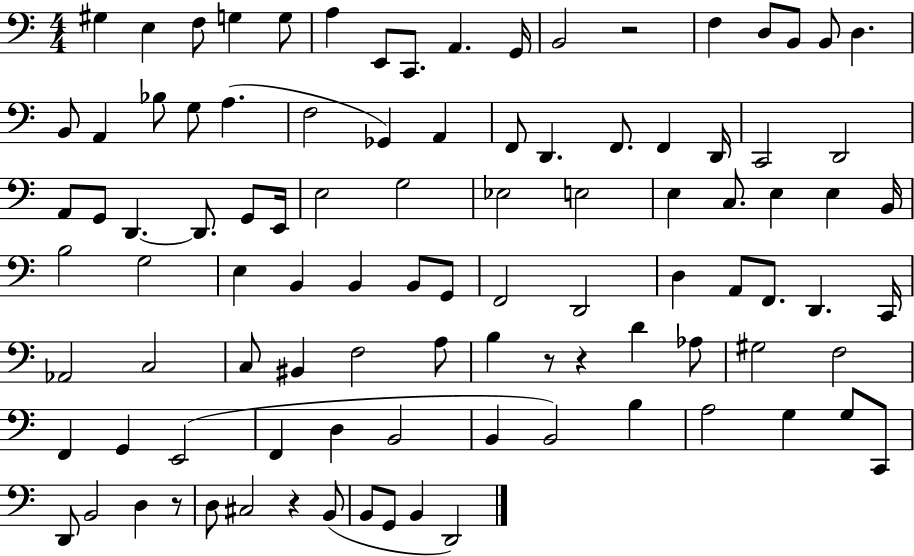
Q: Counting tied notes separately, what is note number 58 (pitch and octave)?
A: F2